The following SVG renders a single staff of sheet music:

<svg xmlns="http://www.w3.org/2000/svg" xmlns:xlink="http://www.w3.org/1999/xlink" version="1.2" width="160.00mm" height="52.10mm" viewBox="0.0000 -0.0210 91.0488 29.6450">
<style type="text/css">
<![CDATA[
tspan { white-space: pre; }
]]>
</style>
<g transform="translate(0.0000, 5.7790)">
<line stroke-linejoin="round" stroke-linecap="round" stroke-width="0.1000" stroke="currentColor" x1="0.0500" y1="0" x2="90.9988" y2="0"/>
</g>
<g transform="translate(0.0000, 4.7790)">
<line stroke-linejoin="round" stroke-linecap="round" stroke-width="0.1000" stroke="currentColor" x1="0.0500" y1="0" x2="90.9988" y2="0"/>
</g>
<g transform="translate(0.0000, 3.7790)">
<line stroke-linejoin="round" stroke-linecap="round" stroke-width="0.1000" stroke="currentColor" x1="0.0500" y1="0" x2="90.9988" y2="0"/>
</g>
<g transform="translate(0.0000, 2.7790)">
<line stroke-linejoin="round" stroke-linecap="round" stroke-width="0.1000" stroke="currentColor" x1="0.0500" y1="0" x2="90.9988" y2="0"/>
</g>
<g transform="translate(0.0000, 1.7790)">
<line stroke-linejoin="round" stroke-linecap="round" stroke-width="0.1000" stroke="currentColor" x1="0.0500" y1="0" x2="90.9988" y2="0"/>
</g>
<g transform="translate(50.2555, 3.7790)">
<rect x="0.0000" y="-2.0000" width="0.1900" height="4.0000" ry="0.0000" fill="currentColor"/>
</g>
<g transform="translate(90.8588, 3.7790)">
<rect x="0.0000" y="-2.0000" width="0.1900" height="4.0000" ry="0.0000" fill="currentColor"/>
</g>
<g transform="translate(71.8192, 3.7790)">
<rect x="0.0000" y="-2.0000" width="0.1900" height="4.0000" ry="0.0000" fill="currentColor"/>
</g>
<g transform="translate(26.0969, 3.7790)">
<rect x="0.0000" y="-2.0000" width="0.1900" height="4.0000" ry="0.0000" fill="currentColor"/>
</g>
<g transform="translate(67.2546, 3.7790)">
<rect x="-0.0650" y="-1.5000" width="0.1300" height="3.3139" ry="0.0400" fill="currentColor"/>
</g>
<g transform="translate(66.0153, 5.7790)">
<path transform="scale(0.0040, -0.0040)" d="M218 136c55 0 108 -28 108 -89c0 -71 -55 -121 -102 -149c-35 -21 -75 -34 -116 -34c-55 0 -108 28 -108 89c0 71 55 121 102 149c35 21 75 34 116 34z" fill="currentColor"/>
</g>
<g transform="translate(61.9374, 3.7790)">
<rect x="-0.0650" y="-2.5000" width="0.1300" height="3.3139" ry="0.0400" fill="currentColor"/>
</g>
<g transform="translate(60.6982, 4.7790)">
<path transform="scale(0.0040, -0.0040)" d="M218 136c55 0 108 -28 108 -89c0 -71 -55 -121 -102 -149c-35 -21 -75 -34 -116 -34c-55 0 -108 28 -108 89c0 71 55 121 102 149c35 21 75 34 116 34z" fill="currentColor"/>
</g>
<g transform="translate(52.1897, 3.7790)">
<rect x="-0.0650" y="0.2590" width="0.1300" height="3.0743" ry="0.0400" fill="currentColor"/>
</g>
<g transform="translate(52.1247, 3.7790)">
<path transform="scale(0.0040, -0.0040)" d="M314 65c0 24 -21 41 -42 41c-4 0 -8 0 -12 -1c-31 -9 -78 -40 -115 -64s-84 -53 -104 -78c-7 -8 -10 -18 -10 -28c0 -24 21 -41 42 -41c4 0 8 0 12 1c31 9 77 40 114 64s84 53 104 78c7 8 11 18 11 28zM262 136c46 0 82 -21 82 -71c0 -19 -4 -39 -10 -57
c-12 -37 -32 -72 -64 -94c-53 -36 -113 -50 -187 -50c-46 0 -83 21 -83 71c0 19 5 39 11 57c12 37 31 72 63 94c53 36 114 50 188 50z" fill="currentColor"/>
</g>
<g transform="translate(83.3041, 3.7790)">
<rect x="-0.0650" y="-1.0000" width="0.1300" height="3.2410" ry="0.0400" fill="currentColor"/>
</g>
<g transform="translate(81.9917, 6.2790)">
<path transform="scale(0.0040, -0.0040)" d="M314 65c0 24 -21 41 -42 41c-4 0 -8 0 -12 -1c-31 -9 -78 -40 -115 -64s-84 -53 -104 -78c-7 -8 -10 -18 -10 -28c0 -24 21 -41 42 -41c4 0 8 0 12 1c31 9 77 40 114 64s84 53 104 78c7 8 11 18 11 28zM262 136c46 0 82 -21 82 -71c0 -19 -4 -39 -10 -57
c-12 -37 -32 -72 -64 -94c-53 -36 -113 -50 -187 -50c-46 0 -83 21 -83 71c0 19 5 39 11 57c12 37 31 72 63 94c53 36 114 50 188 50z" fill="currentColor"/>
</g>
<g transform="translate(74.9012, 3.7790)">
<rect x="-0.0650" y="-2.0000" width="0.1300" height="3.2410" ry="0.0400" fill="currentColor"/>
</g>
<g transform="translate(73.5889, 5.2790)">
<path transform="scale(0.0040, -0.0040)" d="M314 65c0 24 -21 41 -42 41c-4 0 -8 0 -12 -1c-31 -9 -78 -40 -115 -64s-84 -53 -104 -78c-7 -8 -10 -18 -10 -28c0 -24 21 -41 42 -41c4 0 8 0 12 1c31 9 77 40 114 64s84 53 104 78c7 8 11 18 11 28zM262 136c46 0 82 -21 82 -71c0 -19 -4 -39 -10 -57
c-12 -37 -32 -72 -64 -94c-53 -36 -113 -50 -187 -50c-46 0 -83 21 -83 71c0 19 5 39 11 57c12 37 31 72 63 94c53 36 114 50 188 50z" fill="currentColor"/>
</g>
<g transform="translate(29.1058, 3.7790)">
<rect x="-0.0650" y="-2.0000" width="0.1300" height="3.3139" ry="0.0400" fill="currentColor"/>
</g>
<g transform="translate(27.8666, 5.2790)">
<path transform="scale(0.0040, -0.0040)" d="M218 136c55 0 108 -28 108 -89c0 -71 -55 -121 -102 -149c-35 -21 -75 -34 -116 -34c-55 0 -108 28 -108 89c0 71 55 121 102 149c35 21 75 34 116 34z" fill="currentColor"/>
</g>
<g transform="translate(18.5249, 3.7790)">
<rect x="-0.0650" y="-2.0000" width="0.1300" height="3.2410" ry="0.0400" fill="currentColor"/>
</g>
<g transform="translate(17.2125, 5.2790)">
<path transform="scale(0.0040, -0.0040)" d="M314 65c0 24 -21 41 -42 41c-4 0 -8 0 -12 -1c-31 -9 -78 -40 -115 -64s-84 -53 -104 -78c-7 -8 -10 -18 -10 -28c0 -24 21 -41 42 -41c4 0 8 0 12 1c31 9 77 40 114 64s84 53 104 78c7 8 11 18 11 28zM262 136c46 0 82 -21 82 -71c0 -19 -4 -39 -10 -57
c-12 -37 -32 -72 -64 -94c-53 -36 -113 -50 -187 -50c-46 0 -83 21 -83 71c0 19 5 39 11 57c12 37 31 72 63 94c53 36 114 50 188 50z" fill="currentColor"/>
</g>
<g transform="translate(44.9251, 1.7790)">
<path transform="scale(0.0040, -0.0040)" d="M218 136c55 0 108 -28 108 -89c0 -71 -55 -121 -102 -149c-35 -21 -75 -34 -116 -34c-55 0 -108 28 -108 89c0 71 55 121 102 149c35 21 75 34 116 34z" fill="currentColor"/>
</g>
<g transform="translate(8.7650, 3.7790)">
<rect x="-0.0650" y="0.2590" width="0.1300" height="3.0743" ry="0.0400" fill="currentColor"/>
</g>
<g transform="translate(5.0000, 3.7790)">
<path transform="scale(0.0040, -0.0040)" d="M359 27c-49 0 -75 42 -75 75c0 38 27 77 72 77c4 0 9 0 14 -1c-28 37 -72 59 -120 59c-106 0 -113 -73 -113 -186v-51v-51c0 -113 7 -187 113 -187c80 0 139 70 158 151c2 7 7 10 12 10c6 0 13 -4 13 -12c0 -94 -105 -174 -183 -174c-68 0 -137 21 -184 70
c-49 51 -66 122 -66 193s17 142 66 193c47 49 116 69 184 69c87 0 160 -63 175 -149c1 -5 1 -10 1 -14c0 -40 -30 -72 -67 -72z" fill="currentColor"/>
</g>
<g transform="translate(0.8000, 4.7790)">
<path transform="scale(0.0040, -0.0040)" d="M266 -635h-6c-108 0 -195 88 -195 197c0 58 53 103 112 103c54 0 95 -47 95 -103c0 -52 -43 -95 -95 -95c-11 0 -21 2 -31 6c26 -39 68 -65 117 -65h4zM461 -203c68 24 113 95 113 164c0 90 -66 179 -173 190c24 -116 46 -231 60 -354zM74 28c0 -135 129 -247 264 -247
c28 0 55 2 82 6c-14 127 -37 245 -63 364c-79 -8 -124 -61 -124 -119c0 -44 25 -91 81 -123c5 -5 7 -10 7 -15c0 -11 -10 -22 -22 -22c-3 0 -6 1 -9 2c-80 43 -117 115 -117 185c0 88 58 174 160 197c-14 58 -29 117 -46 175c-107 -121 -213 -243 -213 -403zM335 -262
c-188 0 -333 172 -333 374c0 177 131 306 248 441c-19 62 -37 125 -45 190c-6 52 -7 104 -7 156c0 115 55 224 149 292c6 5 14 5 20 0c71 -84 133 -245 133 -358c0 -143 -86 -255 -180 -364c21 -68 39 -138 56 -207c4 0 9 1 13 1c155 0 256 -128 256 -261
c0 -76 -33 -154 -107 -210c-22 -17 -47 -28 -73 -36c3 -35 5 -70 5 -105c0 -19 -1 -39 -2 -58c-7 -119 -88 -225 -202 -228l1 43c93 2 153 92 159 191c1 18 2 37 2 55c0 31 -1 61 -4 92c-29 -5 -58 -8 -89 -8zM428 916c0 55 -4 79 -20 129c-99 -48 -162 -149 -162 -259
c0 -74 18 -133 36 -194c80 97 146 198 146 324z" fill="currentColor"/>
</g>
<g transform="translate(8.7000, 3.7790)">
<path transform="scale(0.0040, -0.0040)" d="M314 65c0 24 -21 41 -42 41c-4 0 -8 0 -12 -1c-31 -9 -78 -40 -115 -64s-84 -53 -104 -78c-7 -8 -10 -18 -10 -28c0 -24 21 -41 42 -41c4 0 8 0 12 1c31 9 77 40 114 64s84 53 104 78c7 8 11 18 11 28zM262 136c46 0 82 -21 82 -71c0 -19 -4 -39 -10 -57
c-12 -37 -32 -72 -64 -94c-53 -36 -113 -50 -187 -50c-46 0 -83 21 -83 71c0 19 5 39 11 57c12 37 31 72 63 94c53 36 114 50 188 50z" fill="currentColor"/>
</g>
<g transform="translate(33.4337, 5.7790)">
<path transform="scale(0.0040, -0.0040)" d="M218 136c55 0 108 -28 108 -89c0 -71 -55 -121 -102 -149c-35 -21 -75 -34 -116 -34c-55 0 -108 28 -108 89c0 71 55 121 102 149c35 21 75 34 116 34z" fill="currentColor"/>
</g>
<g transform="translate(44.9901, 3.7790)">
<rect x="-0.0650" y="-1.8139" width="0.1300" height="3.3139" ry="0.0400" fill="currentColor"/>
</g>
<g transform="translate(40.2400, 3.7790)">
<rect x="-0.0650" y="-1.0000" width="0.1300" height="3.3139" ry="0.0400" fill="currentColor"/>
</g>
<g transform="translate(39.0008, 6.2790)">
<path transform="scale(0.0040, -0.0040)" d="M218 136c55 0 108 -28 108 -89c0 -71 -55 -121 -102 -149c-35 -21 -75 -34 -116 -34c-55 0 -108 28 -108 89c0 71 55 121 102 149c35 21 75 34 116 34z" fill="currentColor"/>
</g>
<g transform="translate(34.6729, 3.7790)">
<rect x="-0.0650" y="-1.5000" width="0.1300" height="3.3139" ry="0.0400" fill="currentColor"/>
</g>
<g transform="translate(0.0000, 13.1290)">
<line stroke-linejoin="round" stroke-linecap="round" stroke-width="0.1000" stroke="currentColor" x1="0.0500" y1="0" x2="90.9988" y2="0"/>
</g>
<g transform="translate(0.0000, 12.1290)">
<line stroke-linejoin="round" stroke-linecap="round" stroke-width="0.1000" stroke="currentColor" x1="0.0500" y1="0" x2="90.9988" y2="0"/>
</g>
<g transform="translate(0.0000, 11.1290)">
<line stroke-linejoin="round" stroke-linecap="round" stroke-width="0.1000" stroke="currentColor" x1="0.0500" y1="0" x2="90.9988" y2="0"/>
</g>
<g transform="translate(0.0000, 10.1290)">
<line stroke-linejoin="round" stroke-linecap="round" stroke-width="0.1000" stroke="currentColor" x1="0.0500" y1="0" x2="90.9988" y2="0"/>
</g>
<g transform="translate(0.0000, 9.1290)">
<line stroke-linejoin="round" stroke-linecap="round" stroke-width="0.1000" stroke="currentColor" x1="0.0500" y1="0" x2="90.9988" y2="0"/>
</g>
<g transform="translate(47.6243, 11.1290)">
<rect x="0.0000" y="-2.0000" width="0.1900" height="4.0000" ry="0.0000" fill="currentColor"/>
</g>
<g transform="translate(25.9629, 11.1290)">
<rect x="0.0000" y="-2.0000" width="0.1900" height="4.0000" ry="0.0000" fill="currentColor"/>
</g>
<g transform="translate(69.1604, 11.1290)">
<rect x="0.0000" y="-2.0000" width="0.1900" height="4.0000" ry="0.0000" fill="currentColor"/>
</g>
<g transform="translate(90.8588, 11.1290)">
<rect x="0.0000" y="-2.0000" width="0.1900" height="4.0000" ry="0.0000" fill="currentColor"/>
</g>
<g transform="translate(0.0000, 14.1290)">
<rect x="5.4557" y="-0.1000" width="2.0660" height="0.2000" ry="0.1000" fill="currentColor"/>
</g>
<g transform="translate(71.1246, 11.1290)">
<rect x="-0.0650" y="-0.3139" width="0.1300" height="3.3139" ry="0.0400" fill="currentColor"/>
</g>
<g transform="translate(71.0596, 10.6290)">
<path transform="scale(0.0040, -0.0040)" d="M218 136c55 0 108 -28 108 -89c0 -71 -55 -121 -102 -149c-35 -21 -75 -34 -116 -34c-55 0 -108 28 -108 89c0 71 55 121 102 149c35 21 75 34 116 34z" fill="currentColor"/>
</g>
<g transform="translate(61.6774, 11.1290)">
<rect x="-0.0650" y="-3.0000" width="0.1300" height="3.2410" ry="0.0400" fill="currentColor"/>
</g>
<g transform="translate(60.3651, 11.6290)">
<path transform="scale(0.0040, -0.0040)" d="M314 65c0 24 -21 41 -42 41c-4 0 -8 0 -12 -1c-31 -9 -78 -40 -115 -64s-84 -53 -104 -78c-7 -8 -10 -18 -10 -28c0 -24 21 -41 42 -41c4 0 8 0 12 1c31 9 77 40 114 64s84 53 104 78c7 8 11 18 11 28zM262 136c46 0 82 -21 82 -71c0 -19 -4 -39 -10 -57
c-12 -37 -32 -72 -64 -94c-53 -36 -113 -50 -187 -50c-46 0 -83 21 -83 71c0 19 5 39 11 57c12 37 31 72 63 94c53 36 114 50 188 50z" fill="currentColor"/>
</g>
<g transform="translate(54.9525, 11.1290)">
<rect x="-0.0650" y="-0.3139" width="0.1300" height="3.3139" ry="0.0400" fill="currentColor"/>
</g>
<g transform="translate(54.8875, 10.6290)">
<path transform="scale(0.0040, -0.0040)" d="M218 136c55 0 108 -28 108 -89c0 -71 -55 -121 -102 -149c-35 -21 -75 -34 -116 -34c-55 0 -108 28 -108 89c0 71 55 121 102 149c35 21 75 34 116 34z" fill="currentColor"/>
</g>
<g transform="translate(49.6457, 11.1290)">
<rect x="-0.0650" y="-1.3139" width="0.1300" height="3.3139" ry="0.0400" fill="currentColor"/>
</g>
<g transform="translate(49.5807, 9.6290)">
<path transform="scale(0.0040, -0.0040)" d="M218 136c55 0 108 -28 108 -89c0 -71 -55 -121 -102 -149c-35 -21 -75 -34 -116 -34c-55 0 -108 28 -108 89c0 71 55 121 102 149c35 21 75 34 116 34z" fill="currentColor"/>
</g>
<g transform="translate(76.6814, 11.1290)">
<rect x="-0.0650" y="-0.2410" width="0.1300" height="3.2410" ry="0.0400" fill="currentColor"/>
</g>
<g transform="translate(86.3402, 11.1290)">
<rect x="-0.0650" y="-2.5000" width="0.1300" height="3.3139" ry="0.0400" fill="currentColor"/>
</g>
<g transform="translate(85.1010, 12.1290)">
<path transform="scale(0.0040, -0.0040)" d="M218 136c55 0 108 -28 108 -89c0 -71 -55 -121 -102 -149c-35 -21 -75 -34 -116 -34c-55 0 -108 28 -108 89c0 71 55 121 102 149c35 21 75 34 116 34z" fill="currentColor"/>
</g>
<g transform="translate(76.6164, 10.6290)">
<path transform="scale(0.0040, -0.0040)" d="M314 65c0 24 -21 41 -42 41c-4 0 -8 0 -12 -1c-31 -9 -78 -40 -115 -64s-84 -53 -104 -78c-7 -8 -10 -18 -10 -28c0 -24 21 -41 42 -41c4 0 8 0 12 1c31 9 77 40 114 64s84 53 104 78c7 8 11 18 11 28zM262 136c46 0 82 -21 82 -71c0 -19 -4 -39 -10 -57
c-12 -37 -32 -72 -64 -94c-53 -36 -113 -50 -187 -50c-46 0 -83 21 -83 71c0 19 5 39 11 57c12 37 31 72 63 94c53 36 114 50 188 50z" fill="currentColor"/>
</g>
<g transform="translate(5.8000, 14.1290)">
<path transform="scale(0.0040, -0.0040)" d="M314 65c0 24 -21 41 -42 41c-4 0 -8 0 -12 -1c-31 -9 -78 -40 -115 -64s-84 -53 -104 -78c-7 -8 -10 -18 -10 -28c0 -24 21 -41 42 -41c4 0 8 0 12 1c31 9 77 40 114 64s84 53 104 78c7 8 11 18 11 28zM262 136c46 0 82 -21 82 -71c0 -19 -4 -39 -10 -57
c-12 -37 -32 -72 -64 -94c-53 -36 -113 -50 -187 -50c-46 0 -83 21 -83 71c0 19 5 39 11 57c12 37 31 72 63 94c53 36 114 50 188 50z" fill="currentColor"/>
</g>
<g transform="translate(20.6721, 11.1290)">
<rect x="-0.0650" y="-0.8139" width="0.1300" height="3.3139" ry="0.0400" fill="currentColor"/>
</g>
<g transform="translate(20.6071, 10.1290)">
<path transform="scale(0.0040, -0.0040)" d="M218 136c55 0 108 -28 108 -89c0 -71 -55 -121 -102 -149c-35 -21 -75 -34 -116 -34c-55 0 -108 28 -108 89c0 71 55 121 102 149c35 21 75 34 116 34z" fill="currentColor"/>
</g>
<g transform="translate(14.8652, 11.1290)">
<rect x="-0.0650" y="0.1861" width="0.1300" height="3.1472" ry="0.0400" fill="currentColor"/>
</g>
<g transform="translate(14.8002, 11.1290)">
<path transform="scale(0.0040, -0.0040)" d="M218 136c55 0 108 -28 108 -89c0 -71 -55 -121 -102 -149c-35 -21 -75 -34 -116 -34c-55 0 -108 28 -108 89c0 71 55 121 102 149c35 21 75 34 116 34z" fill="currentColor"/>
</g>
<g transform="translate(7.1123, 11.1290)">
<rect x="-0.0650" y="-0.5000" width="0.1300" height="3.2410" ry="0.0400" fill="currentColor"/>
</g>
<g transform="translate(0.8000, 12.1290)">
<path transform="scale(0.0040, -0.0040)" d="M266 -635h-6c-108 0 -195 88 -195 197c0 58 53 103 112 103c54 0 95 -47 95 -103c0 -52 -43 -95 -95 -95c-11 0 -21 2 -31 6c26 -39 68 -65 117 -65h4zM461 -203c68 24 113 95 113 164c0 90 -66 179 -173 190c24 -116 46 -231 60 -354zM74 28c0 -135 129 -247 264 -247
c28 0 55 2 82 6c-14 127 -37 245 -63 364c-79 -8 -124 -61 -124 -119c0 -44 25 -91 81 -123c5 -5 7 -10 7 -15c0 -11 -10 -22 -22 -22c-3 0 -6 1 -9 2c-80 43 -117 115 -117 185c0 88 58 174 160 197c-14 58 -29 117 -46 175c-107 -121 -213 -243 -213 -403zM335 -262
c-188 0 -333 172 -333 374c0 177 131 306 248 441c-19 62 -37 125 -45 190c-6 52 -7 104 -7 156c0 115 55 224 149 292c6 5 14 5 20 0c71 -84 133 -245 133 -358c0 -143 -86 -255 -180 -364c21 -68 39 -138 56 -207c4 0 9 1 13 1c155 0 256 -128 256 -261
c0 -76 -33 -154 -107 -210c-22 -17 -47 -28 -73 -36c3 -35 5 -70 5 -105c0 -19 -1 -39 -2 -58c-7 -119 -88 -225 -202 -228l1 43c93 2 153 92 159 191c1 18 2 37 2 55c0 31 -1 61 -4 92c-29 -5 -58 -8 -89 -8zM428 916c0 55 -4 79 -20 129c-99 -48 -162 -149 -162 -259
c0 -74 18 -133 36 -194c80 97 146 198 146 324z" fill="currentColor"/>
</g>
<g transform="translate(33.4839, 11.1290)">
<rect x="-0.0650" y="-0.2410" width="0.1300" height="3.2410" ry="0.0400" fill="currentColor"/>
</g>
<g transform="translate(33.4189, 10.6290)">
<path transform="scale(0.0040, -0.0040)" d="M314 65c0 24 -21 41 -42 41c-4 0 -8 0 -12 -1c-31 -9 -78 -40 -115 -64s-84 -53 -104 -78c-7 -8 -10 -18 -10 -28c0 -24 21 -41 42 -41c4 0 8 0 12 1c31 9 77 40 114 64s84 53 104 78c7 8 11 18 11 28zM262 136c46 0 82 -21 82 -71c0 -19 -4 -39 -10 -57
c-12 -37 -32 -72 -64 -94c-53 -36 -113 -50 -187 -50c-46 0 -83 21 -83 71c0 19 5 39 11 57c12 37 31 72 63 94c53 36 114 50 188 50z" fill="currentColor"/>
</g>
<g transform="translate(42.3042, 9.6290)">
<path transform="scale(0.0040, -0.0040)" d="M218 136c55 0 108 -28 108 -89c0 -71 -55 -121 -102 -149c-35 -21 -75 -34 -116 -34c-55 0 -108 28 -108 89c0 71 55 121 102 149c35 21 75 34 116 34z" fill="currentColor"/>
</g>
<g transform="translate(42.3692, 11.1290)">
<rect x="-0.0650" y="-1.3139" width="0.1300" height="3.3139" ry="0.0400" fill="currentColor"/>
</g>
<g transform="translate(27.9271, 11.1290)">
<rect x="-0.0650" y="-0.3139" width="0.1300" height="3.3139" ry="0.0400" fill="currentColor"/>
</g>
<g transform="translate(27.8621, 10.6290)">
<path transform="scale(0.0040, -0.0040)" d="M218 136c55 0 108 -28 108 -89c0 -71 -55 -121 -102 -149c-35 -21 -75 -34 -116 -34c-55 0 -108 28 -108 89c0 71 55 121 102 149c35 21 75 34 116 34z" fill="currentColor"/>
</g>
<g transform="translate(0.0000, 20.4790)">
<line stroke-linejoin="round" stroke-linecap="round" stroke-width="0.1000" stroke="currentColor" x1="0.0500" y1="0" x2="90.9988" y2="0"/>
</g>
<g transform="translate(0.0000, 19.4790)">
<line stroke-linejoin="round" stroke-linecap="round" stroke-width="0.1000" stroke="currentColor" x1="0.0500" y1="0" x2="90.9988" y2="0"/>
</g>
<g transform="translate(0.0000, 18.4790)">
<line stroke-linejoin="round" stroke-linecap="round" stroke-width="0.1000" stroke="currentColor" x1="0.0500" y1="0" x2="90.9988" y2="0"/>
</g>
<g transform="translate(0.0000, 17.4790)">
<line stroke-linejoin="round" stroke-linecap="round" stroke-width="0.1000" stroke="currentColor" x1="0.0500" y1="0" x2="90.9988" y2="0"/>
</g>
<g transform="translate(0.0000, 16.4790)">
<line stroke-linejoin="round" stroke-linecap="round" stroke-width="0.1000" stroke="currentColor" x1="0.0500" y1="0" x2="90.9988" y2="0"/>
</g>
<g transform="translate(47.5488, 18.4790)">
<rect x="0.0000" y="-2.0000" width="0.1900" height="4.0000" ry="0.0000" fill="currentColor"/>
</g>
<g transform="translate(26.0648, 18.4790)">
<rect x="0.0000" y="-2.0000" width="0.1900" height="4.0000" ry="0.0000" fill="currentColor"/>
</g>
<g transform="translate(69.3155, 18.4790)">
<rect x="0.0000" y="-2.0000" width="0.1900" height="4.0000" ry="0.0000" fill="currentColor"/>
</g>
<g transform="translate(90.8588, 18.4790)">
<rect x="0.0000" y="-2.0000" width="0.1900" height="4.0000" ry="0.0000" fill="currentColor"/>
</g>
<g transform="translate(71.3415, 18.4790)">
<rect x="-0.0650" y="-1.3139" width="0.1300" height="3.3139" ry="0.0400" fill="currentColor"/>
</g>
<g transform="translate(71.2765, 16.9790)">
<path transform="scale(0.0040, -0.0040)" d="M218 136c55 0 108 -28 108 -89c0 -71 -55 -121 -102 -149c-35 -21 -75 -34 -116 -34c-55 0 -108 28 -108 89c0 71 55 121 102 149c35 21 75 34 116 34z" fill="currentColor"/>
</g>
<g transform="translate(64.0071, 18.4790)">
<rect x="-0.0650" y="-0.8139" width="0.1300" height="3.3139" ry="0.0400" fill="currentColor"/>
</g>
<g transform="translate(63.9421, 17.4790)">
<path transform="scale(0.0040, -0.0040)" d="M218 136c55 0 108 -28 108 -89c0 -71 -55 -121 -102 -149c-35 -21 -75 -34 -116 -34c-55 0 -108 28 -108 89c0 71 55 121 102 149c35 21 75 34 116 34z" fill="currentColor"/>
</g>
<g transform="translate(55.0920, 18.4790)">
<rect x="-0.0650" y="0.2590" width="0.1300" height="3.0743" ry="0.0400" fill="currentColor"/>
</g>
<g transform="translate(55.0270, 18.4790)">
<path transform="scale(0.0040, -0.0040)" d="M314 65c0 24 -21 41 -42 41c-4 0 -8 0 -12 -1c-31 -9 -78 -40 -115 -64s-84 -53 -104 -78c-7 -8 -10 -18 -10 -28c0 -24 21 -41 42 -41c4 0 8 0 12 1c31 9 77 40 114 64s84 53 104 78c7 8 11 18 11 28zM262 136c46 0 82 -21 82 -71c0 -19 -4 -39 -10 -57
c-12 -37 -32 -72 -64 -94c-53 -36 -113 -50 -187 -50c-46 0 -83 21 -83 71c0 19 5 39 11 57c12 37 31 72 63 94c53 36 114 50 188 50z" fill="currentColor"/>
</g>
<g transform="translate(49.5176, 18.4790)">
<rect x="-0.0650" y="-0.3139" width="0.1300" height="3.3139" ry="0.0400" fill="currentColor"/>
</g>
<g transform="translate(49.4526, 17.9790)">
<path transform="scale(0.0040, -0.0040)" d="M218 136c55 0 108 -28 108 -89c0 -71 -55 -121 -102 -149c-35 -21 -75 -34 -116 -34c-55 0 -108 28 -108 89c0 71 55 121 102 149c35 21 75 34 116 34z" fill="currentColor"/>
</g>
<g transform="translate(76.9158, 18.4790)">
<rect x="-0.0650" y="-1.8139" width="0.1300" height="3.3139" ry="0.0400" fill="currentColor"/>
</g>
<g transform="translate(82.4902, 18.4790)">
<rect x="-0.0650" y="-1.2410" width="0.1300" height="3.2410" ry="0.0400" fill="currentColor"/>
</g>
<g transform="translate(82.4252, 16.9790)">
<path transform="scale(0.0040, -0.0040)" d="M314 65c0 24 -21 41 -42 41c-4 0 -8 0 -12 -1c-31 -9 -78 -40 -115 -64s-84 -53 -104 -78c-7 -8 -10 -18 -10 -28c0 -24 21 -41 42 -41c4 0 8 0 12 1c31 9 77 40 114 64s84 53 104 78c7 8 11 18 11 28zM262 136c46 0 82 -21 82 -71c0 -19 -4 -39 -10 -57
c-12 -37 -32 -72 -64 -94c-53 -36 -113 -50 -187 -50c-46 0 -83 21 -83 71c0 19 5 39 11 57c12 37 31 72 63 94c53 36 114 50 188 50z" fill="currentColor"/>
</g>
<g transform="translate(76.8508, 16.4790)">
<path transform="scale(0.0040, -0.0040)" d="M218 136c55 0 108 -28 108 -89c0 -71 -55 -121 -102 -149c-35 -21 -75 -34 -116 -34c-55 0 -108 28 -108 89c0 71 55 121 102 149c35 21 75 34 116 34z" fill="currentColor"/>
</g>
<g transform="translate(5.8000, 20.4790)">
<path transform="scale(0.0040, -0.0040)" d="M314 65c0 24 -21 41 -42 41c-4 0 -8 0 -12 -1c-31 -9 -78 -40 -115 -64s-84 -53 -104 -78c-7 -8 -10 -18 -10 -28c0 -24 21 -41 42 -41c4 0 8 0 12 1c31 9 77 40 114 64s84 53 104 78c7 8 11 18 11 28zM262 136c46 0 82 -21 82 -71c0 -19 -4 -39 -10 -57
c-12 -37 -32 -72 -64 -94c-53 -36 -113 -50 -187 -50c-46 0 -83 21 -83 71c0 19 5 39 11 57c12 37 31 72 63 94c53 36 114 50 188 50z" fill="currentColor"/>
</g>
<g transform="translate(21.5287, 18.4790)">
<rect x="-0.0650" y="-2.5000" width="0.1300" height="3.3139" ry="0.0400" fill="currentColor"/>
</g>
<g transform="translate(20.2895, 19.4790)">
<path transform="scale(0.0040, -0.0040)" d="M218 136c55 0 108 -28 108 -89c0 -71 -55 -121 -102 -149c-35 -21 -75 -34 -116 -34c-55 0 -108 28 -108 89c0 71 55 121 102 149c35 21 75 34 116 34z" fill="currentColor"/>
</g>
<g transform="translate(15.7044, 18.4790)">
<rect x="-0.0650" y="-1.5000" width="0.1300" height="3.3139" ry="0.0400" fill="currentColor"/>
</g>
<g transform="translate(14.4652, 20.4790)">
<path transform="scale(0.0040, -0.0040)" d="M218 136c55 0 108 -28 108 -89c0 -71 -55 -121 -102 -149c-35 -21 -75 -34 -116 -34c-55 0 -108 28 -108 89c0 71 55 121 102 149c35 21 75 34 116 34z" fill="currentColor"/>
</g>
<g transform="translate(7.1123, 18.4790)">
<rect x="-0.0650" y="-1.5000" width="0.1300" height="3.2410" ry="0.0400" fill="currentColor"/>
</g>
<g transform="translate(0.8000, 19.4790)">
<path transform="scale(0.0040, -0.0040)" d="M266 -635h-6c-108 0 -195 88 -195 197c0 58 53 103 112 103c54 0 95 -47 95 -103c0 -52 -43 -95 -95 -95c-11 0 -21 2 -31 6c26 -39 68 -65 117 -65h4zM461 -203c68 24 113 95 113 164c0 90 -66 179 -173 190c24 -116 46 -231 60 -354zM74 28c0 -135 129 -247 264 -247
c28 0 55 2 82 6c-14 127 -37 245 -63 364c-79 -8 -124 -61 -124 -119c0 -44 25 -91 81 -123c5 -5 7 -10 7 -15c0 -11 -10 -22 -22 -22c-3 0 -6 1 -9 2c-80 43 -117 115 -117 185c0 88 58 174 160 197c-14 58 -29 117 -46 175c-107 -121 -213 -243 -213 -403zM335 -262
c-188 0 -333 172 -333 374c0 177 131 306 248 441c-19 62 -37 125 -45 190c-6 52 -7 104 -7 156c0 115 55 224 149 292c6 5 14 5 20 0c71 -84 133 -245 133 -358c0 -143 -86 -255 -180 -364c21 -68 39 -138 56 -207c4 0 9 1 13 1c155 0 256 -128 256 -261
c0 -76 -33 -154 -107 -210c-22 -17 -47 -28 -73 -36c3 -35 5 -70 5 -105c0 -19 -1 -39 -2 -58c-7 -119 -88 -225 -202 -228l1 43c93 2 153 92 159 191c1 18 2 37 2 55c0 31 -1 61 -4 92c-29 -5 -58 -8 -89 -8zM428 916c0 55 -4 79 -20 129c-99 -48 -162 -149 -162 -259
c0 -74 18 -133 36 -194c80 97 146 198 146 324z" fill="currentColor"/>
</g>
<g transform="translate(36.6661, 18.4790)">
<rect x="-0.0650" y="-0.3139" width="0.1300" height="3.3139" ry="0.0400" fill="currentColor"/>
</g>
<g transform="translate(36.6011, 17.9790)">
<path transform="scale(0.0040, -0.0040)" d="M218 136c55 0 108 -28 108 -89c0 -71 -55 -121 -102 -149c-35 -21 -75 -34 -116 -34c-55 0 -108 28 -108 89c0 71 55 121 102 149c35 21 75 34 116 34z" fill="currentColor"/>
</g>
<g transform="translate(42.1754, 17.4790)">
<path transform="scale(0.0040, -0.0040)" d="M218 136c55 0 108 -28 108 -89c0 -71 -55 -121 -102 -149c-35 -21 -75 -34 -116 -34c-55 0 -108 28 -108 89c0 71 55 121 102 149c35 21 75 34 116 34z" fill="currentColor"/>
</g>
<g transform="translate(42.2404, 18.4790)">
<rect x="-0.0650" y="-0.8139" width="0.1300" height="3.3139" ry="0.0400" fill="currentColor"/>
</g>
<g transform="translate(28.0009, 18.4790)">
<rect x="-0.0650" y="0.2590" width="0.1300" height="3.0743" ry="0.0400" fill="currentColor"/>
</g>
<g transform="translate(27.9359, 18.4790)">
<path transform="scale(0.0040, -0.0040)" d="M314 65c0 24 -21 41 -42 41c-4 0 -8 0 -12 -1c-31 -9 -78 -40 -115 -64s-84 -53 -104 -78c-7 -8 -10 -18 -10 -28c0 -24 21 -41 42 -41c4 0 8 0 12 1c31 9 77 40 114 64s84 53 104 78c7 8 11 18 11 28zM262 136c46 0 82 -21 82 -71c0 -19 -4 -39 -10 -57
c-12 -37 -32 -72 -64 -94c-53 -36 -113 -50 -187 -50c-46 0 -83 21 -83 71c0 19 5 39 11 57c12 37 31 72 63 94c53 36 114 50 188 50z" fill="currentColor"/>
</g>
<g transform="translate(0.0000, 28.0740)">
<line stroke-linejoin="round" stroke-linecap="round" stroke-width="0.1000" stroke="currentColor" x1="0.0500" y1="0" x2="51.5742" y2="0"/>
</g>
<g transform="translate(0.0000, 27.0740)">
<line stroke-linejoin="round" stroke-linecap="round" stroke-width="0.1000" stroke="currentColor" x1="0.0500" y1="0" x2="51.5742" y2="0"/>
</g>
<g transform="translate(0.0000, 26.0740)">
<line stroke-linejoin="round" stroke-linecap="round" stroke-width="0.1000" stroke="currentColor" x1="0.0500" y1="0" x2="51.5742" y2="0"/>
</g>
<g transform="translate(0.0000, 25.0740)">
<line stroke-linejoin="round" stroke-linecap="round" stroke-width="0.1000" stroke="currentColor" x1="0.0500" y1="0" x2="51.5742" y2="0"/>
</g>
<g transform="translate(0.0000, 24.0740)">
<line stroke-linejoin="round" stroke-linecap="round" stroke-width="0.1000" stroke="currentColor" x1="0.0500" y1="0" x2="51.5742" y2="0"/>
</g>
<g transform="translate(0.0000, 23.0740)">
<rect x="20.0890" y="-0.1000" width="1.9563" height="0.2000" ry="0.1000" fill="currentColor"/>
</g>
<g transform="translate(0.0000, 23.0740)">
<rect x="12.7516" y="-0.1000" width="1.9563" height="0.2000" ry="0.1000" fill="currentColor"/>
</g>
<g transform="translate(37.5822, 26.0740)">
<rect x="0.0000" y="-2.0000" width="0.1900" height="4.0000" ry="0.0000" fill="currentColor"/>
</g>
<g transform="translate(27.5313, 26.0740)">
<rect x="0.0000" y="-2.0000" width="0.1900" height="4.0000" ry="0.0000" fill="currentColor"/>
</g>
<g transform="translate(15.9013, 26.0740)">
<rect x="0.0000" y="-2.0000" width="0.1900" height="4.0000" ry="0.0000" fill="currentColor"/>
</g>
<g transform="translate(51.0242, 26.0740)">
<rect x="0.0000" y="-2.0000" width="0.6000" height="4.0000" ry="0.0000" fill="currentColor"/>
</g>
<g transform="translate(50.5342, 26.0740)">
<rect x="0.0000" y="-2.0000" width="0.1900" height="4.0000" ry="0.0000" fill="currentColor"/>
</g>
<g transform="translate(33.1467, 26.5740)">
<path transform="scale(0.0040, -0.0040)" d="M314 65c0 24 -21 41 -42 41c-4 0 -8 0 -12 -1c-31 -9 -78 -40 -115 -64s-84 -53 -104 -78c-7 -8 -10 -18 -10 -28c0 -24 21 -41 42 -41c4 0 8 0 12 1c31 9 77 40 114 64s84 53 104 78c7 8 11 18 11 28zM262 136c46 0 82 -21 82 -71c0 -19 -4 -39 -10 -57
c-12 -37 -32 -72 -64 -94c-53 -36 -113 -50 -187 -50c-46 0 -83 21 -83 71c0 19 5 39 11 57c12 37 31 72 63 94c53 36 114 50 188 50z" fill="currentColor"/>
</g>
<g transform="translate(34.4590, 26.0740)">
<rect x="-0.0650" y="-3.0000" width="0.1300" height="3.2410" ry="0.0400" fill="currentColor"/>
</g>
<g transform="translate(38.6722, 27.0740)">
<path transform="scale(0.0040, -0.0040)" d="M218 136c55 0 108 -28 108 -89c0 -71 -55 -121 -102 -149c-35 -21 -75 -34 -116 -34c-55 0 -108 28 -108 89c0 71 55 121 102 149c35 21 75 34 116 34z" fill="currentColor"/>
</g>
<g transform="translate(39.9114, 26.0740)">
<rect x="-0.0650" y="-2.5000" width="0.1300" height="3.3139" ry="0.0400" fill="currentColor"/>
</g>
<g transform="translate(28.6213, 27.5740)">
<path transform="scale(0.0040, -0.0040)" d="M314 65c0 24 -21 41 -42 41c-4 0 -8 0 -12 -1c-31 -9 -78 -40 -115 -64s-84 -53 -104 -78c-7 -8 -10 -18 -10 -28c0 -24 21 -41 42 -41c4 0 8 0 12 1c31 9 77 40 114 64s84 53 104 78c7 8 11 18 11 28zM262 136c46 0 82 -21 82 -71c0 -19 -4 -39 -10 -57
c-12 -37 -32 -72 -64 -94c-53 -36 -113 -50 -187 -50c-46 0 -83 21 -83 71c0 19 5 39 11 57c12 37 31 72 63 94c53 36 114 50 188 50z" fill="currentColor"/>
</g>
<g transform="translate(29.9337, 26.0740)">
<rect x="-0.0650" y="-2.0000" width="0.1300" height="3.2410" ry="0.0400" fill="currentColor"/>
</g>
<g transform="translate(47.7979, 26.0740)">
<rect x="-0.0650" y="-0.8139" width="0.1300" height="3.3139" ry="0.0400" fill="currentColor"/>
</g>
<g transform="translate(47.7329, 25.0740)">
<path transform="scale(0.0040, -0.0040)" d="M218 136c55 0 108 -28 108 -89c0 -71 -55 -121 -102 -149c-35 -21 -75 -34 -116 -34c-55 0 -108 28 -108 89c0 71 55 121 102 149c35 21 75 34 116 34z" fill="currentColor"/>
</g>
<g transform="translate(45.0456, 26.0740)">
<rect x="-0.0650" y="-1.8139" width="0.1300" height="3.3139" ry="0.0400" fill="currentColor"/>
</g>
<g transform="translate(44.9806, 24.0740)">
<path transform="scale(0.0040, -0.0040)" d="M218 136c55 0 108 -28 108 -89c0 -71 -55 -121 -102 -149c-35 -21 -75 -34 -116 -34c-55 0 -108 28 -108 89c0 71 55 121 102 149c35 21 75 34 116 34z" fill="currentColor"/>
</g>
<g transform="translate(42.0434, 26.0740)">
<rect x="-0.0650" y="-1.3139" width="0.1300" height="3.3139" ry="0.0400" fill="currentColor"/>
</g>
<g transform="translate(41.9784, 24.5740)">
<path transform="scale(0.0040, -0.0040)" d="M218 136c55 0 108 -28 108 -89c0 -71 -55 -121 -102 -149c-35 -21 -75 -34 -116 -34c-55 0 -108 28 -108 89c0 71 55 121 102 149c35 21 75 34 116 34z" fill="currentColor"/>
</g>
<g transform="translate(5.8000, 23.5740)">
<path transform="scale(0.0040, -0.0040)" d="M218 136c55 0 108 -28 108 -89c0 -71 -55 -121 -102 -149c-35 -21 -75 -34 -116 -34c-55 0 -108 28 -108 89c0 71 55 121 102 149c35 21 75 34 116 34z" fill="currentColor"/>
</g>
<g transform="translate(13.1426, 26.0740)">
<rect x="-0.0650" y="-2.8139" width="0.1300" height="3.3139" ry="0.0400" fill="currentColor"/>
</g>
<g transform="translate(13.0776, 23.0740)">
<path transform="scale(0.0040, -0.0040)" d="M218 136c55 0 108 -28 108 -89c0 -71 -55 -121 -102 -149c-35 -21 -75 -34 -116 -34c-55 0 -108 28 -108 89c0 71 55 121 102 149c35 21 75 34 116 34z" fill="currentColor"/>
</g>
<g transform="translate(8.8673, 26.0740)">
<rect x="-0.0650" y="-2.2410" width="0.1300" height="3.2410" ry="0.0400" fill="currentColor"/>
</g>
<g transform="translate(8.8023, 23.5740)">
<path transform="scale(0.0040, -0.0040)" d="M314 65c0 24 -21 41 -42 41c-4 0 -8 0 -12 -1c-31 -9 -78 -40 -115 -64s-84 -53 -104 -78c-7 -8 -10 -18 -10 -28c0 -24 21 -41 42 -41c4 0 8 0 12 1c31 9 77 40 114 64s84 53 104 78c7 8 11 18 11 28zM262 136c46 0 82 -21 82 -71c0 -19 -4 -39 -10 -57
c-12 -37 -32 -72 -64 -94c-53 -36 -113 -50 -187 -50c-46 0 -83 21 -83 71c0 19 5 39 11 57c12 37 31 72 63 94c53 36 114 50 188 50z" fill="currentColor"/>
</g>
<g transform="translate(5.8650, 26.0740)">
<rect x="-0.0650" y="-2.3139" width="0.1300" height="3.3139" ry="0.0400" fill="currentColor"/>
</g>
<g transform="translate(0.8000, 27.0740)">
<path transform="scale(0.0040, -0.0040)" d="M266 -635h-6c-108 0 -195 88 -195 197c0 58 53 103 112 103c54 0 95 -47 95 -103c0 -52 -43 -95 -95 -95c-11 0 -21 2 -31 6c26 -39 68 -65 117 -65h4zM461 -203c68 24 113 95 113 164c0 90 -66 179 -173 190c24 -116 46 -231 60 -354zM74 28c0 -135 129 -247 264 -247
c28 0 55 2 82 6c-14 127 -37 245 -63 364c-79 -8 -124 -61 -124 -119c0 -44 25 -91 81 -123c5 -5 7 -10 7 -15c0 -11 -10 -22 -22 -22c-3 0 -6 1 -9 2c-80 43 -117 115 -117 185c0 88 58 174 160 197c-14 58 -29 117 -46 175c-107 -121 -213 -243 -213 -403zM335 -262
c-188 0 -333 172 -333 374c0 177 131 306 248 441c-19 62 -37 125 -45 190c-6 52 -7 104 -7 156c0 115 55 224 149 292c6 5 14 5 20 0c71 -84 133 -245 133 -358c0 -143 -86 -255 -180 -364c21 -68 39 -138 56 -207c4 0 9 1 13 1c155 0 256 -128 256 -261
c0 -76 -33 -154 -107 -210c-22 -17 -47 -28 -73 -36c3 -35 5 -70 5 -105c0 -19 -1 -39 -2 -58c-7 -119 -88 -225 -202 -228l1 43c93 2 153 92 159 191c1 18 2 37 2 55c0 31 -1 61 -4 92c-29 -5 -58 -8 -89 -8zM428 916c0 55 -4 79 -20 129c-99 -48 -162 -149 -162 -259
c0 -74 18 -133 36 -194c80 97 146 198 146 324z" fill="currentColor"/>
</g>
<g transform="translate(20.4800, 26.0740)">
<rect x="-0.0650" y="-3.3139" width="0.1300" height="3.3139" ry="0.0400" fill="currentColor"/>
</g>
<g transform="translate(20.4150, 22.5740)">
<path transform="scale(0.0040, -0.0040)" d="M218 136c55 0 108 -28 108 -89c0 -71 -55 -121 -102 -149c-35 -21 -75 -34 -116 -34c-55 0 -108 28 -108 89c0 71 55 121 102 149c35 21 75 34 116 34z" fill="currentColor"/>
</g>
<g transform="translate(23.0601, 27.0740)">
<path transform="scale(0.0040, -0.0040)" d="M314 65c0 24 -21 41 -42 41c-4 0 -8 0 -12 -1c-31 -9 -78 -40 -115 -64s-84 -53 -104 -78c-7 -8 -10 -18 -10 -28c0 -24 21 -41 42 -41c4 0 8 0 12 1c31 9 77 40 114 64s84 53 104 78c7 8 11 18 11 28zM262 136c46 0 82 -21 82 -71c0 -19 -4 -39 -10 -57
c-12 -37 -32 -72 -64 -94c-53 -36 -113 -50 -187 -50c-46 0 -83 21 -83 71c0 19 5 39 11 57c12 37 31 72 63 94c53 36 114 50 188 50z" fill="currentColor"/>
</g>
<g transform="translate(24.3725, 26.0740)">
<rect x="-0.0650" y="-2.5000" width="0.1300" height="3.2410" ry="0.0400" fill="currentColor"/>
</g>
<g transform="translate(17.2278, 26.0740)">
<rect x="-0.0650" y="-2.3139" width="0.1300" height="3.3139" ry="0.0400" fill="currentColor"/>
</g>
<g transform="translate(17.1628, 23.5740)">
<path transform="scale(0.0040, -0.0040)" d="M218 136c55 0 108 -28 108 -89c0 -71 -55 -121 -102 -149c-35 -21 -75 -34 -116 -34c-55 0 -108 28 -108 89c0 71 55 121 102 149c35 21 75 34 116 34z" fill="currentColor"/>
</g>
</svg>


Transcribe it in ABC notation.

X:1
T:
M:C
L:1/8
K:C
B4 F4 | F2 E2 D2 f2 | B4 G2 E2 | F4 D4 |
C4 B2 d2 | c2 c4 e2 | e2 c2 A4 | c2 c4 G2 |
E4 E2 G2 | B4 c2 d2 | c2 B4 d2 | e2 f2 e4 |
g2 g4 a2 | g2 b2 G4 | F4 A4 | G2 e2 f2 d2 |]